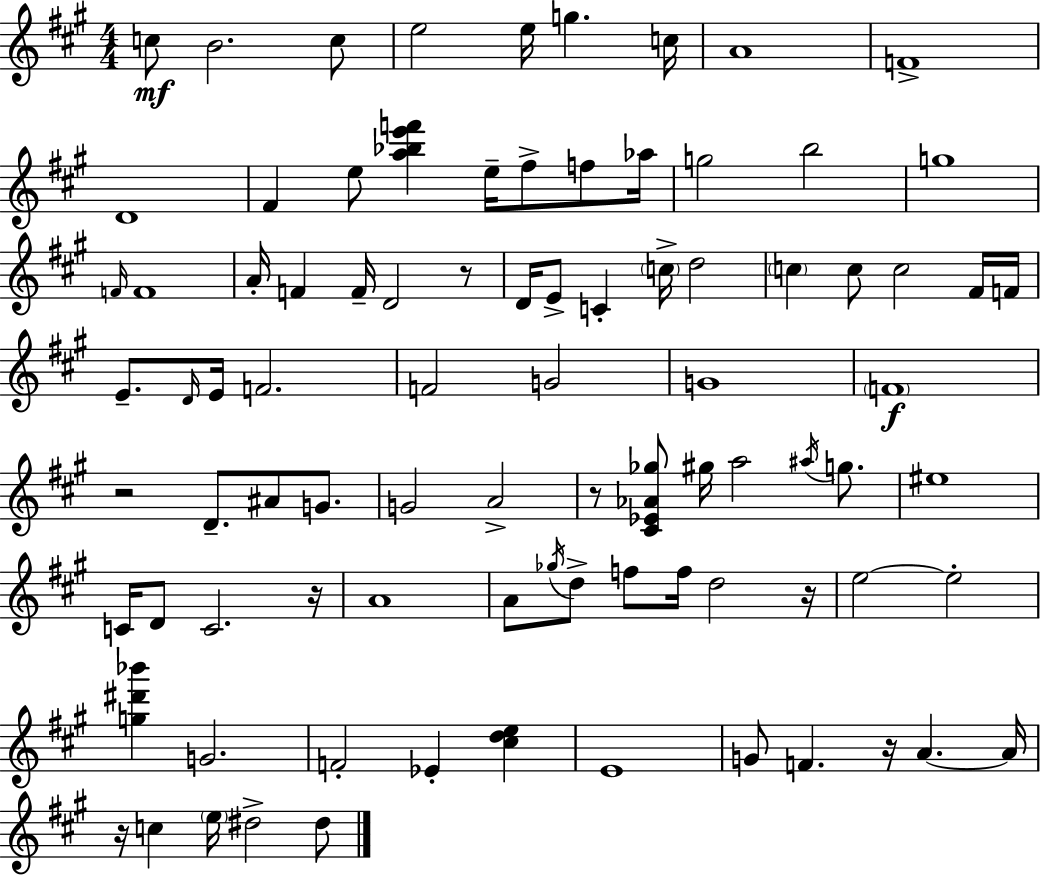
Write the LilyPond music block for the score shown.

{
  \clef treble
  \numericTimeSignature
  \time 4/4
  \key a \major
  c''8\mf b'2. c''8 | e''2 e''16 g''4. c''16 | a'1 | f'1-> | \break d'1 | fis'4 e''8 <a'' bes'' e''' f'''>4 e''16-- fis''8-> f''8 aes''16 | g''2 b''2 | g''1 | \break \grace { f'16 } f'1 | a'16-. f'4 f'16-- d'2 r8 | d'16 e'8-> c'4-. \parenthesize c''16-> d''2 | \parenthesize c''4 c''8 c''2 fis'16 f'16 | \break e'8.-- \grace { d'16 } e'16 f'2. | f'2 g'2 | g'1 | \parenthesize f'1\f | \break r2 d'8.-- ais'8 g'8. | g'2 a'2-> | r8 <cis' ees' aes' ges''>8 gis''16 a''2 \acciaccatura { ais''16 } g''8. | eis''1 | \break c'16 d'8 c'2. r16 | a'1 | a'8 \acciaccatura { ges''16 } d''8-> f''8 f''16 d''2 r16 | e''2~ e''2-. | \break <g'' dis''' bes'''>4 g'2. | f'2-. ees'4-. <cis'' d'' e''>4 | e'1 | g'8 f'4. r16 a'4.~ a'16 | \break r16 c''4 \parenthesize e''16 dis''2-> dis''8 | \bar "|."
}